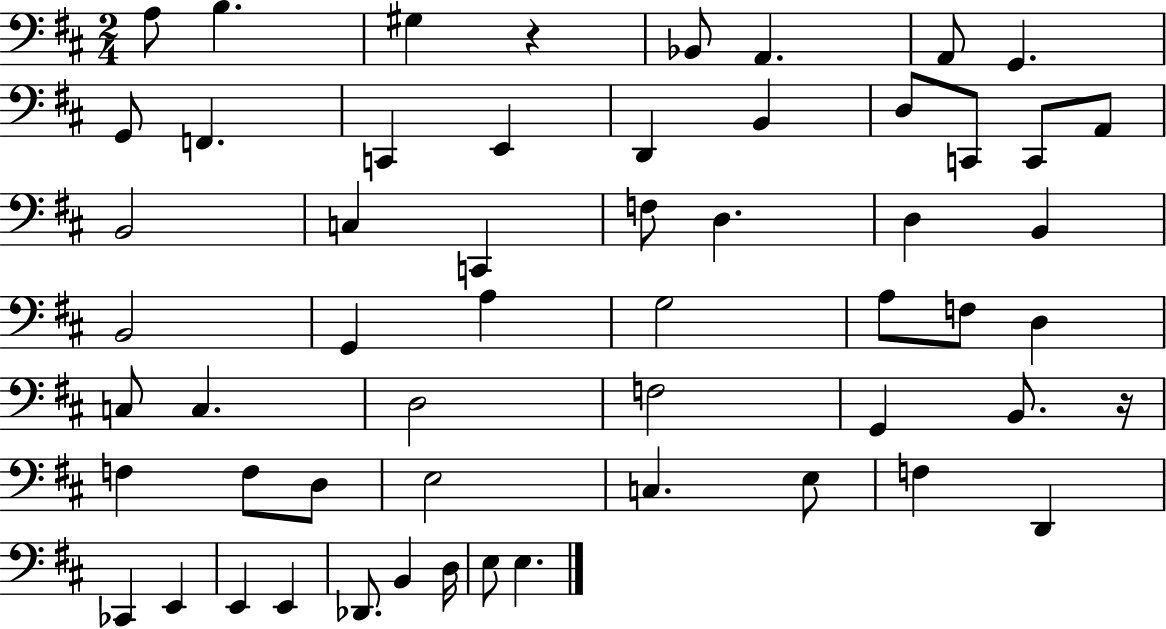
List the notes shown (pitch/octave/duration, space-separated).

A3/e B3/q. G#3/q R/q Bb2/e A2/q. A2/e G2/q. G2/e F2/q. C2/q E2/q D2/q B2/q D3/e C2/e C2/e A2/e B2/h C3/q C2/q F3/e D3/q. D3/q B2/q B2/h G2/q A3/q G3/h A3/e F3/e D3/q C3/e C3/q. D3/h F3/h G2/q B2/e. R/s F3/q F3/e D3/e E3/h C3/q. E3/e F3/q D2/q Cb2/q E2/q E2/q E2/q Db2/e. B2/q D3/s E3/e E3/q.